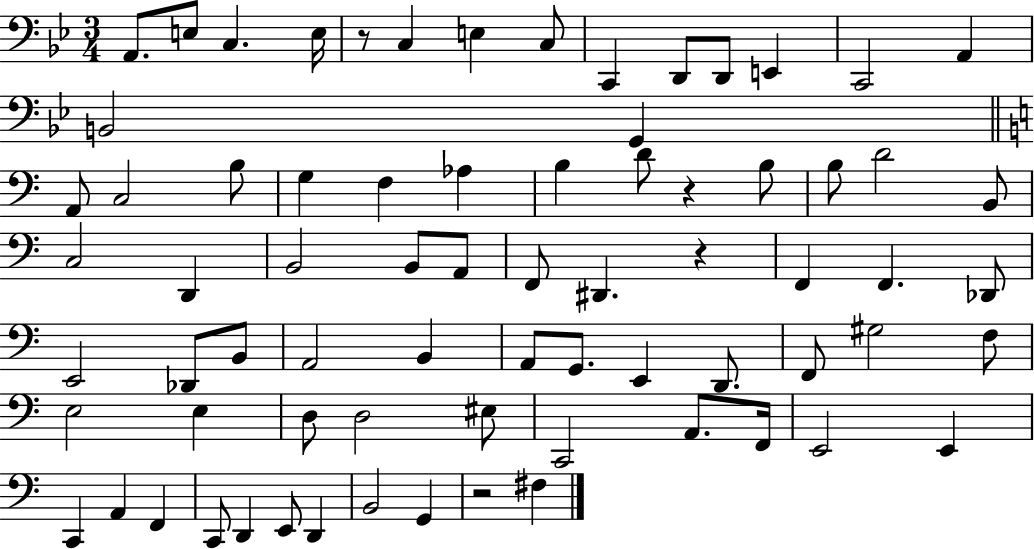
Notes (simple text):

A2/e. E3/e C3/q. E3/s R/e C3/q E3/q C3/e C2/q D2/e D2/e E2/q C2/h A2/q B2/h G2/q A2/e C3/h B3/e G3/q F3/q Ab3/q B3/q D4/e R/q B3/e B3/e D4/h B2/e C3/h D2/q B2/h B2/e A2/e F2/e D#2/q. R/q F2/q F2/q. Db2/e E2/h Db2/e B2/e A2/h B2/q A2/e G2/e. E2/q D2/e. F2/e G#3/h F3/e E3/h E3/q D3/e D3/h E#3/e C2/h A2/e. F2/s E2/h E2/q C2/q A2/q F2/q C2/e D2/q E2/e D2/q B2/h G2/q R/h F#3/q